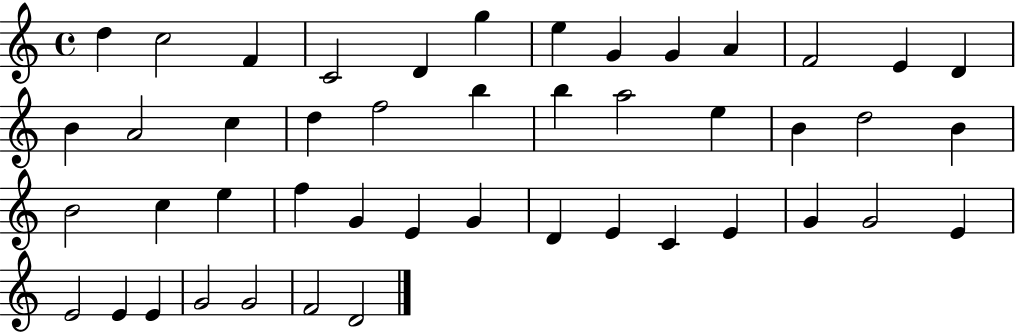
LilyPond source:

{
  \clef treble
  \time 4/4
  \defaultTimeSignature
  \key c \major
  d''4 c''2 f'4 | c'2 d'4 g''4 | e''4 g'4 g'4 a'4 | f'2 e'4 d'4 | \break b'4 a'2 c''4 | d''4 f''2 b''4 | b''4 a''2 e''4 | b'4 d''2 b'4 | \break b'2 c''4 e''4 | f''4 g'4 e'4 g'4 | d'4 e'4 c'4 e'4 | g'4 g'2 e'4 | \break e'2 e'4 e'4 | g'2 g'2 | f'2 d'2 | \bar "|."
}